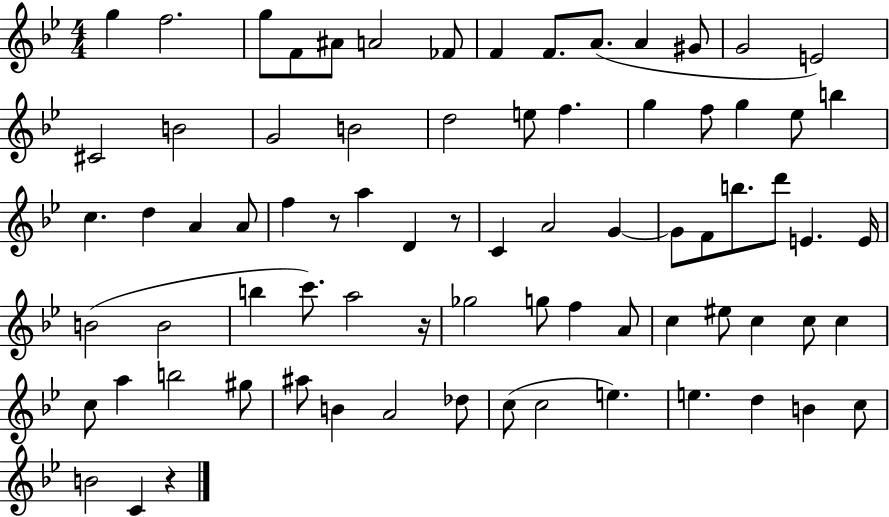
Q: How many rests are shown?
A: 4